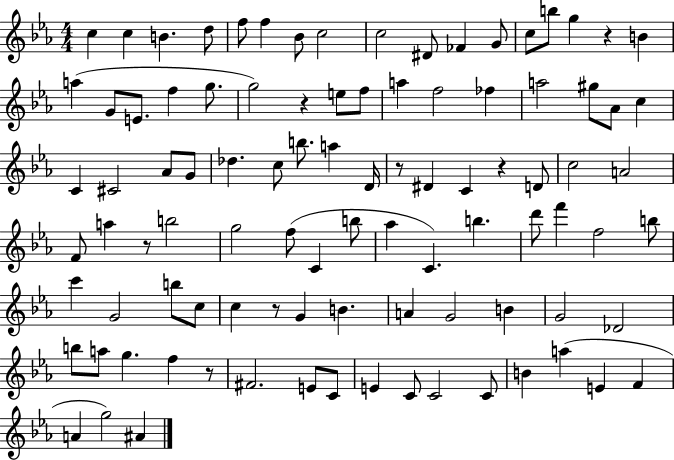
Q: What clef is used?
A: treble